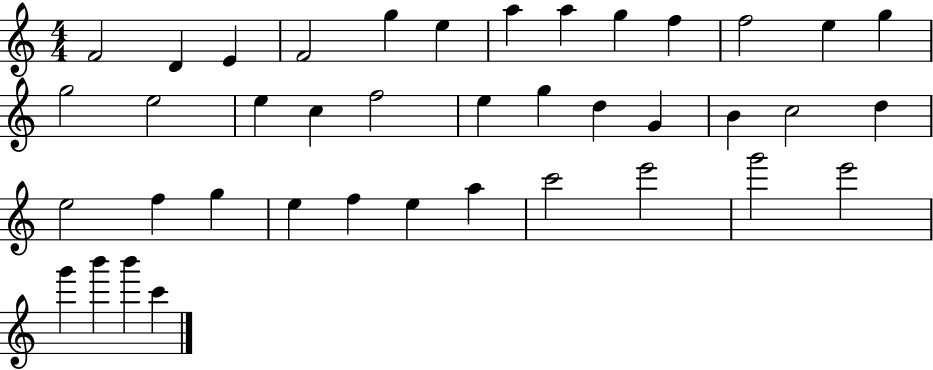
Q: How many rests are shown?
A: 0